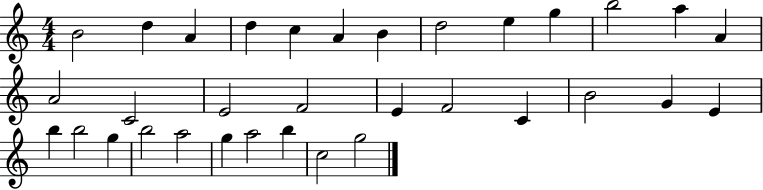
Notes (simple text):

B4/h D5/q A4/q D5/q C5/q A4/q B4/q D5/h E5/q G5/q B5/h A5/q A4/q A4/h C4/h E4/h F4/h E4/q F4/h C4/q B4/h G4/q E4/q B5/q B5/h G5/q B5/h A5/h G5/q A5/h B5/q C5/h G5/h